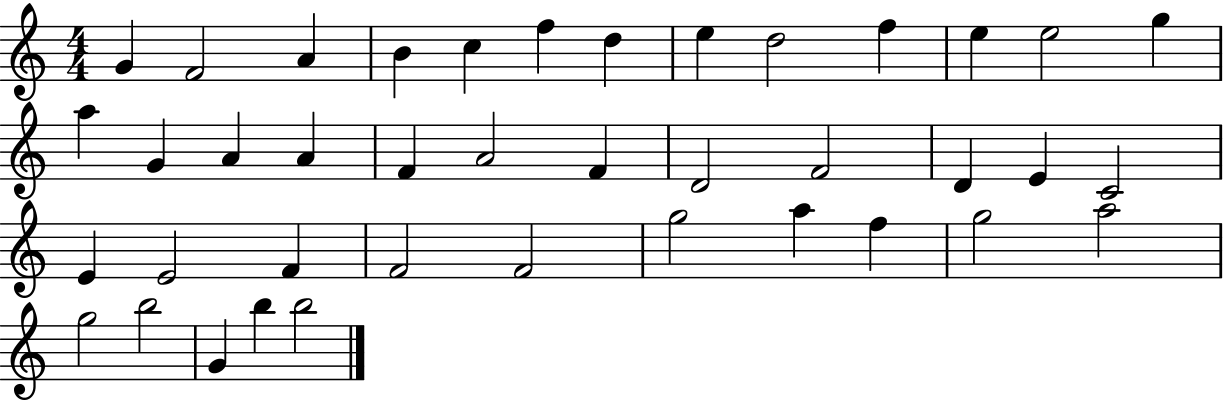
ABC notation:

X:1
T:
M:4/4
L:1/8
K:C
G2 F4 A2 | B2 c2 f2 d2 | e2 d4 f2 | e2 e4 g2 |
a2 G2 A2 A2 | F2 A4 F2 | D4 F4 | D2 E2 C4 |
E2 E4 F2 | F4 F4 | g4 a2 f2 | g4 a4 |
g4 b4 | G2 b2 b4 |]